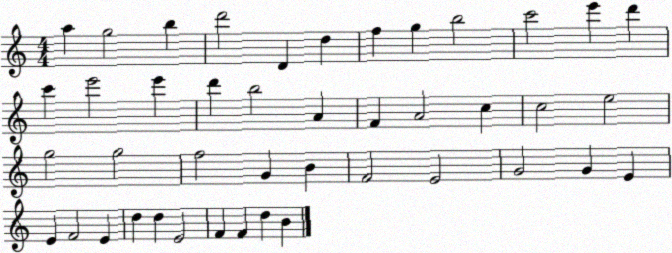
X:1
T:
M:4/4
L:1/8
K:C
a2 g4 b2 | d'4 D2 d2 | f2 g2 b4 | c'4 e'2 d'2 |
c'2 e'4 e'2 | d'2 b4 A2 | F2 A4 c2 | c4 e4 |
g4 g4 | f4 G2 B2 | F4 E4 | G4 G2 E2 |
E2 F4 E2 | d2 d2 E4 | F2 F2 d2 B2 |]